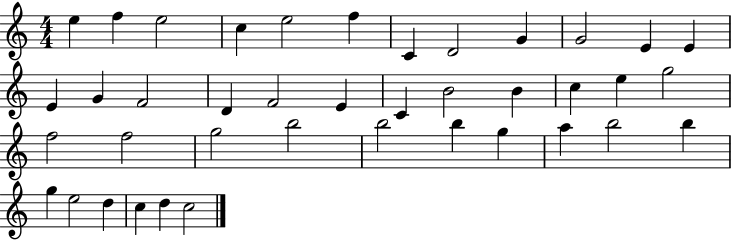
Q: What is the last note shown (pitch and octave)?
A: C5